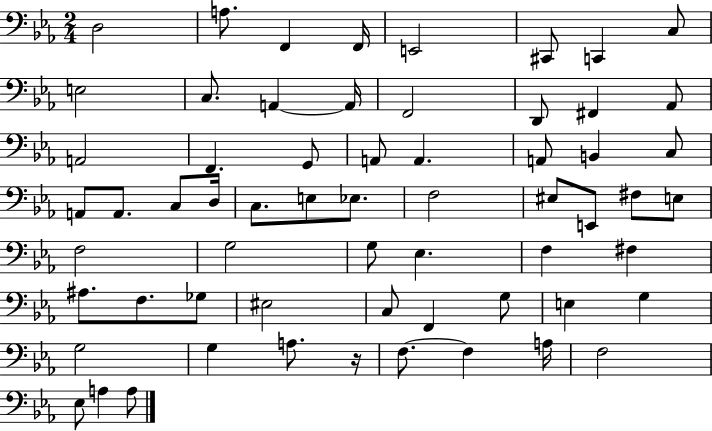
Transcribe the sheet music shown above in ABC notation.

X:1
T:
M:2/4
L:1/8
K:Eb clef=bass
D,4 | =A,3/2 F,,2 F,,/2 | =E,,4 | ^C,, =C,,2 =C, |
=E,4 | C,3/2 =A,,2- =A,,/2 | F,,4 | D,, ^F,,2 A,, |
=A,,4 | F,,3 G,, | =A,, =A,,3 | =A,, =B,,2 C, |
=A,, =A,,3/2 C, D,/2 | C,3/2 =E, _E,3/2 | F,4 | ^E, =E,, ^F, =E, |
F,4 | G,4 | G, E,3 | F,2 ^F,2 |
^A,3/2 F,3/2 _G, | ^E,4 | C, F,,2 G, | =E,2 G,2 |
G,4 | G,2 =A,3/2 z/2 | F,3/2- F,2 =A,/2 | F,4 |
E, =A,2 =A, |]